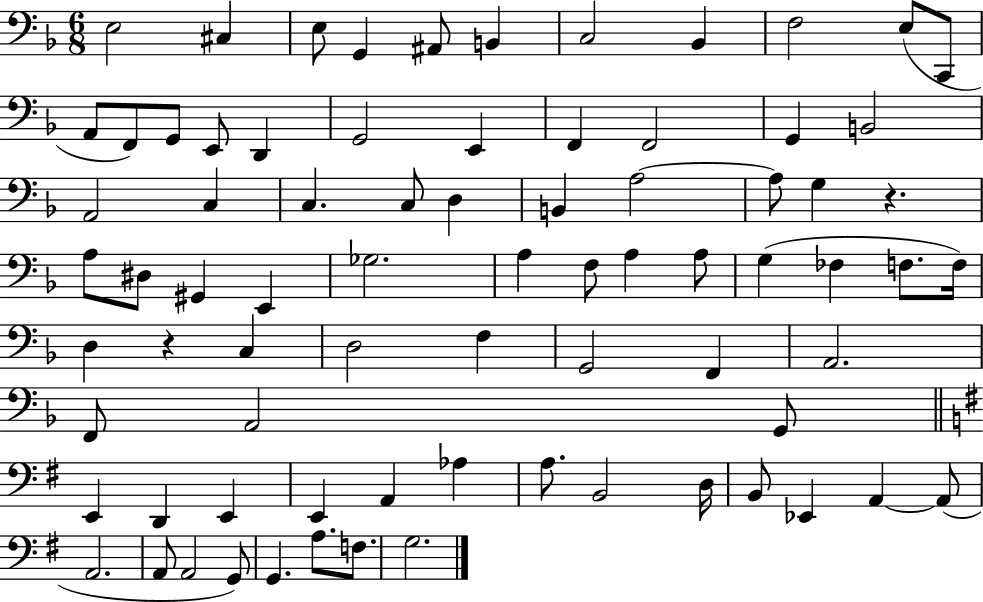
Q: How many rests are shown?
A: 2